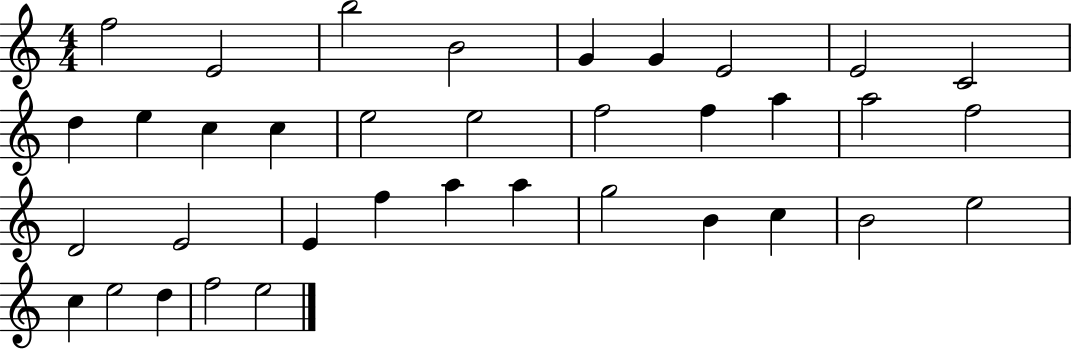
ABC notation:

X:1
T:
M:4/4
L:1/8
K:C
f4 E4 | b4 B4 | G2 G2 E4 | E4 C4 |
d2 e2 c2 c2 | e4 e4 | f4 f2 a2 | a4 f4 |
D4 E4 | E2 f2 a2 a2 | g4 B2 c2 | B4 e4 |
c2 e4 d2 | f4 e4 |]